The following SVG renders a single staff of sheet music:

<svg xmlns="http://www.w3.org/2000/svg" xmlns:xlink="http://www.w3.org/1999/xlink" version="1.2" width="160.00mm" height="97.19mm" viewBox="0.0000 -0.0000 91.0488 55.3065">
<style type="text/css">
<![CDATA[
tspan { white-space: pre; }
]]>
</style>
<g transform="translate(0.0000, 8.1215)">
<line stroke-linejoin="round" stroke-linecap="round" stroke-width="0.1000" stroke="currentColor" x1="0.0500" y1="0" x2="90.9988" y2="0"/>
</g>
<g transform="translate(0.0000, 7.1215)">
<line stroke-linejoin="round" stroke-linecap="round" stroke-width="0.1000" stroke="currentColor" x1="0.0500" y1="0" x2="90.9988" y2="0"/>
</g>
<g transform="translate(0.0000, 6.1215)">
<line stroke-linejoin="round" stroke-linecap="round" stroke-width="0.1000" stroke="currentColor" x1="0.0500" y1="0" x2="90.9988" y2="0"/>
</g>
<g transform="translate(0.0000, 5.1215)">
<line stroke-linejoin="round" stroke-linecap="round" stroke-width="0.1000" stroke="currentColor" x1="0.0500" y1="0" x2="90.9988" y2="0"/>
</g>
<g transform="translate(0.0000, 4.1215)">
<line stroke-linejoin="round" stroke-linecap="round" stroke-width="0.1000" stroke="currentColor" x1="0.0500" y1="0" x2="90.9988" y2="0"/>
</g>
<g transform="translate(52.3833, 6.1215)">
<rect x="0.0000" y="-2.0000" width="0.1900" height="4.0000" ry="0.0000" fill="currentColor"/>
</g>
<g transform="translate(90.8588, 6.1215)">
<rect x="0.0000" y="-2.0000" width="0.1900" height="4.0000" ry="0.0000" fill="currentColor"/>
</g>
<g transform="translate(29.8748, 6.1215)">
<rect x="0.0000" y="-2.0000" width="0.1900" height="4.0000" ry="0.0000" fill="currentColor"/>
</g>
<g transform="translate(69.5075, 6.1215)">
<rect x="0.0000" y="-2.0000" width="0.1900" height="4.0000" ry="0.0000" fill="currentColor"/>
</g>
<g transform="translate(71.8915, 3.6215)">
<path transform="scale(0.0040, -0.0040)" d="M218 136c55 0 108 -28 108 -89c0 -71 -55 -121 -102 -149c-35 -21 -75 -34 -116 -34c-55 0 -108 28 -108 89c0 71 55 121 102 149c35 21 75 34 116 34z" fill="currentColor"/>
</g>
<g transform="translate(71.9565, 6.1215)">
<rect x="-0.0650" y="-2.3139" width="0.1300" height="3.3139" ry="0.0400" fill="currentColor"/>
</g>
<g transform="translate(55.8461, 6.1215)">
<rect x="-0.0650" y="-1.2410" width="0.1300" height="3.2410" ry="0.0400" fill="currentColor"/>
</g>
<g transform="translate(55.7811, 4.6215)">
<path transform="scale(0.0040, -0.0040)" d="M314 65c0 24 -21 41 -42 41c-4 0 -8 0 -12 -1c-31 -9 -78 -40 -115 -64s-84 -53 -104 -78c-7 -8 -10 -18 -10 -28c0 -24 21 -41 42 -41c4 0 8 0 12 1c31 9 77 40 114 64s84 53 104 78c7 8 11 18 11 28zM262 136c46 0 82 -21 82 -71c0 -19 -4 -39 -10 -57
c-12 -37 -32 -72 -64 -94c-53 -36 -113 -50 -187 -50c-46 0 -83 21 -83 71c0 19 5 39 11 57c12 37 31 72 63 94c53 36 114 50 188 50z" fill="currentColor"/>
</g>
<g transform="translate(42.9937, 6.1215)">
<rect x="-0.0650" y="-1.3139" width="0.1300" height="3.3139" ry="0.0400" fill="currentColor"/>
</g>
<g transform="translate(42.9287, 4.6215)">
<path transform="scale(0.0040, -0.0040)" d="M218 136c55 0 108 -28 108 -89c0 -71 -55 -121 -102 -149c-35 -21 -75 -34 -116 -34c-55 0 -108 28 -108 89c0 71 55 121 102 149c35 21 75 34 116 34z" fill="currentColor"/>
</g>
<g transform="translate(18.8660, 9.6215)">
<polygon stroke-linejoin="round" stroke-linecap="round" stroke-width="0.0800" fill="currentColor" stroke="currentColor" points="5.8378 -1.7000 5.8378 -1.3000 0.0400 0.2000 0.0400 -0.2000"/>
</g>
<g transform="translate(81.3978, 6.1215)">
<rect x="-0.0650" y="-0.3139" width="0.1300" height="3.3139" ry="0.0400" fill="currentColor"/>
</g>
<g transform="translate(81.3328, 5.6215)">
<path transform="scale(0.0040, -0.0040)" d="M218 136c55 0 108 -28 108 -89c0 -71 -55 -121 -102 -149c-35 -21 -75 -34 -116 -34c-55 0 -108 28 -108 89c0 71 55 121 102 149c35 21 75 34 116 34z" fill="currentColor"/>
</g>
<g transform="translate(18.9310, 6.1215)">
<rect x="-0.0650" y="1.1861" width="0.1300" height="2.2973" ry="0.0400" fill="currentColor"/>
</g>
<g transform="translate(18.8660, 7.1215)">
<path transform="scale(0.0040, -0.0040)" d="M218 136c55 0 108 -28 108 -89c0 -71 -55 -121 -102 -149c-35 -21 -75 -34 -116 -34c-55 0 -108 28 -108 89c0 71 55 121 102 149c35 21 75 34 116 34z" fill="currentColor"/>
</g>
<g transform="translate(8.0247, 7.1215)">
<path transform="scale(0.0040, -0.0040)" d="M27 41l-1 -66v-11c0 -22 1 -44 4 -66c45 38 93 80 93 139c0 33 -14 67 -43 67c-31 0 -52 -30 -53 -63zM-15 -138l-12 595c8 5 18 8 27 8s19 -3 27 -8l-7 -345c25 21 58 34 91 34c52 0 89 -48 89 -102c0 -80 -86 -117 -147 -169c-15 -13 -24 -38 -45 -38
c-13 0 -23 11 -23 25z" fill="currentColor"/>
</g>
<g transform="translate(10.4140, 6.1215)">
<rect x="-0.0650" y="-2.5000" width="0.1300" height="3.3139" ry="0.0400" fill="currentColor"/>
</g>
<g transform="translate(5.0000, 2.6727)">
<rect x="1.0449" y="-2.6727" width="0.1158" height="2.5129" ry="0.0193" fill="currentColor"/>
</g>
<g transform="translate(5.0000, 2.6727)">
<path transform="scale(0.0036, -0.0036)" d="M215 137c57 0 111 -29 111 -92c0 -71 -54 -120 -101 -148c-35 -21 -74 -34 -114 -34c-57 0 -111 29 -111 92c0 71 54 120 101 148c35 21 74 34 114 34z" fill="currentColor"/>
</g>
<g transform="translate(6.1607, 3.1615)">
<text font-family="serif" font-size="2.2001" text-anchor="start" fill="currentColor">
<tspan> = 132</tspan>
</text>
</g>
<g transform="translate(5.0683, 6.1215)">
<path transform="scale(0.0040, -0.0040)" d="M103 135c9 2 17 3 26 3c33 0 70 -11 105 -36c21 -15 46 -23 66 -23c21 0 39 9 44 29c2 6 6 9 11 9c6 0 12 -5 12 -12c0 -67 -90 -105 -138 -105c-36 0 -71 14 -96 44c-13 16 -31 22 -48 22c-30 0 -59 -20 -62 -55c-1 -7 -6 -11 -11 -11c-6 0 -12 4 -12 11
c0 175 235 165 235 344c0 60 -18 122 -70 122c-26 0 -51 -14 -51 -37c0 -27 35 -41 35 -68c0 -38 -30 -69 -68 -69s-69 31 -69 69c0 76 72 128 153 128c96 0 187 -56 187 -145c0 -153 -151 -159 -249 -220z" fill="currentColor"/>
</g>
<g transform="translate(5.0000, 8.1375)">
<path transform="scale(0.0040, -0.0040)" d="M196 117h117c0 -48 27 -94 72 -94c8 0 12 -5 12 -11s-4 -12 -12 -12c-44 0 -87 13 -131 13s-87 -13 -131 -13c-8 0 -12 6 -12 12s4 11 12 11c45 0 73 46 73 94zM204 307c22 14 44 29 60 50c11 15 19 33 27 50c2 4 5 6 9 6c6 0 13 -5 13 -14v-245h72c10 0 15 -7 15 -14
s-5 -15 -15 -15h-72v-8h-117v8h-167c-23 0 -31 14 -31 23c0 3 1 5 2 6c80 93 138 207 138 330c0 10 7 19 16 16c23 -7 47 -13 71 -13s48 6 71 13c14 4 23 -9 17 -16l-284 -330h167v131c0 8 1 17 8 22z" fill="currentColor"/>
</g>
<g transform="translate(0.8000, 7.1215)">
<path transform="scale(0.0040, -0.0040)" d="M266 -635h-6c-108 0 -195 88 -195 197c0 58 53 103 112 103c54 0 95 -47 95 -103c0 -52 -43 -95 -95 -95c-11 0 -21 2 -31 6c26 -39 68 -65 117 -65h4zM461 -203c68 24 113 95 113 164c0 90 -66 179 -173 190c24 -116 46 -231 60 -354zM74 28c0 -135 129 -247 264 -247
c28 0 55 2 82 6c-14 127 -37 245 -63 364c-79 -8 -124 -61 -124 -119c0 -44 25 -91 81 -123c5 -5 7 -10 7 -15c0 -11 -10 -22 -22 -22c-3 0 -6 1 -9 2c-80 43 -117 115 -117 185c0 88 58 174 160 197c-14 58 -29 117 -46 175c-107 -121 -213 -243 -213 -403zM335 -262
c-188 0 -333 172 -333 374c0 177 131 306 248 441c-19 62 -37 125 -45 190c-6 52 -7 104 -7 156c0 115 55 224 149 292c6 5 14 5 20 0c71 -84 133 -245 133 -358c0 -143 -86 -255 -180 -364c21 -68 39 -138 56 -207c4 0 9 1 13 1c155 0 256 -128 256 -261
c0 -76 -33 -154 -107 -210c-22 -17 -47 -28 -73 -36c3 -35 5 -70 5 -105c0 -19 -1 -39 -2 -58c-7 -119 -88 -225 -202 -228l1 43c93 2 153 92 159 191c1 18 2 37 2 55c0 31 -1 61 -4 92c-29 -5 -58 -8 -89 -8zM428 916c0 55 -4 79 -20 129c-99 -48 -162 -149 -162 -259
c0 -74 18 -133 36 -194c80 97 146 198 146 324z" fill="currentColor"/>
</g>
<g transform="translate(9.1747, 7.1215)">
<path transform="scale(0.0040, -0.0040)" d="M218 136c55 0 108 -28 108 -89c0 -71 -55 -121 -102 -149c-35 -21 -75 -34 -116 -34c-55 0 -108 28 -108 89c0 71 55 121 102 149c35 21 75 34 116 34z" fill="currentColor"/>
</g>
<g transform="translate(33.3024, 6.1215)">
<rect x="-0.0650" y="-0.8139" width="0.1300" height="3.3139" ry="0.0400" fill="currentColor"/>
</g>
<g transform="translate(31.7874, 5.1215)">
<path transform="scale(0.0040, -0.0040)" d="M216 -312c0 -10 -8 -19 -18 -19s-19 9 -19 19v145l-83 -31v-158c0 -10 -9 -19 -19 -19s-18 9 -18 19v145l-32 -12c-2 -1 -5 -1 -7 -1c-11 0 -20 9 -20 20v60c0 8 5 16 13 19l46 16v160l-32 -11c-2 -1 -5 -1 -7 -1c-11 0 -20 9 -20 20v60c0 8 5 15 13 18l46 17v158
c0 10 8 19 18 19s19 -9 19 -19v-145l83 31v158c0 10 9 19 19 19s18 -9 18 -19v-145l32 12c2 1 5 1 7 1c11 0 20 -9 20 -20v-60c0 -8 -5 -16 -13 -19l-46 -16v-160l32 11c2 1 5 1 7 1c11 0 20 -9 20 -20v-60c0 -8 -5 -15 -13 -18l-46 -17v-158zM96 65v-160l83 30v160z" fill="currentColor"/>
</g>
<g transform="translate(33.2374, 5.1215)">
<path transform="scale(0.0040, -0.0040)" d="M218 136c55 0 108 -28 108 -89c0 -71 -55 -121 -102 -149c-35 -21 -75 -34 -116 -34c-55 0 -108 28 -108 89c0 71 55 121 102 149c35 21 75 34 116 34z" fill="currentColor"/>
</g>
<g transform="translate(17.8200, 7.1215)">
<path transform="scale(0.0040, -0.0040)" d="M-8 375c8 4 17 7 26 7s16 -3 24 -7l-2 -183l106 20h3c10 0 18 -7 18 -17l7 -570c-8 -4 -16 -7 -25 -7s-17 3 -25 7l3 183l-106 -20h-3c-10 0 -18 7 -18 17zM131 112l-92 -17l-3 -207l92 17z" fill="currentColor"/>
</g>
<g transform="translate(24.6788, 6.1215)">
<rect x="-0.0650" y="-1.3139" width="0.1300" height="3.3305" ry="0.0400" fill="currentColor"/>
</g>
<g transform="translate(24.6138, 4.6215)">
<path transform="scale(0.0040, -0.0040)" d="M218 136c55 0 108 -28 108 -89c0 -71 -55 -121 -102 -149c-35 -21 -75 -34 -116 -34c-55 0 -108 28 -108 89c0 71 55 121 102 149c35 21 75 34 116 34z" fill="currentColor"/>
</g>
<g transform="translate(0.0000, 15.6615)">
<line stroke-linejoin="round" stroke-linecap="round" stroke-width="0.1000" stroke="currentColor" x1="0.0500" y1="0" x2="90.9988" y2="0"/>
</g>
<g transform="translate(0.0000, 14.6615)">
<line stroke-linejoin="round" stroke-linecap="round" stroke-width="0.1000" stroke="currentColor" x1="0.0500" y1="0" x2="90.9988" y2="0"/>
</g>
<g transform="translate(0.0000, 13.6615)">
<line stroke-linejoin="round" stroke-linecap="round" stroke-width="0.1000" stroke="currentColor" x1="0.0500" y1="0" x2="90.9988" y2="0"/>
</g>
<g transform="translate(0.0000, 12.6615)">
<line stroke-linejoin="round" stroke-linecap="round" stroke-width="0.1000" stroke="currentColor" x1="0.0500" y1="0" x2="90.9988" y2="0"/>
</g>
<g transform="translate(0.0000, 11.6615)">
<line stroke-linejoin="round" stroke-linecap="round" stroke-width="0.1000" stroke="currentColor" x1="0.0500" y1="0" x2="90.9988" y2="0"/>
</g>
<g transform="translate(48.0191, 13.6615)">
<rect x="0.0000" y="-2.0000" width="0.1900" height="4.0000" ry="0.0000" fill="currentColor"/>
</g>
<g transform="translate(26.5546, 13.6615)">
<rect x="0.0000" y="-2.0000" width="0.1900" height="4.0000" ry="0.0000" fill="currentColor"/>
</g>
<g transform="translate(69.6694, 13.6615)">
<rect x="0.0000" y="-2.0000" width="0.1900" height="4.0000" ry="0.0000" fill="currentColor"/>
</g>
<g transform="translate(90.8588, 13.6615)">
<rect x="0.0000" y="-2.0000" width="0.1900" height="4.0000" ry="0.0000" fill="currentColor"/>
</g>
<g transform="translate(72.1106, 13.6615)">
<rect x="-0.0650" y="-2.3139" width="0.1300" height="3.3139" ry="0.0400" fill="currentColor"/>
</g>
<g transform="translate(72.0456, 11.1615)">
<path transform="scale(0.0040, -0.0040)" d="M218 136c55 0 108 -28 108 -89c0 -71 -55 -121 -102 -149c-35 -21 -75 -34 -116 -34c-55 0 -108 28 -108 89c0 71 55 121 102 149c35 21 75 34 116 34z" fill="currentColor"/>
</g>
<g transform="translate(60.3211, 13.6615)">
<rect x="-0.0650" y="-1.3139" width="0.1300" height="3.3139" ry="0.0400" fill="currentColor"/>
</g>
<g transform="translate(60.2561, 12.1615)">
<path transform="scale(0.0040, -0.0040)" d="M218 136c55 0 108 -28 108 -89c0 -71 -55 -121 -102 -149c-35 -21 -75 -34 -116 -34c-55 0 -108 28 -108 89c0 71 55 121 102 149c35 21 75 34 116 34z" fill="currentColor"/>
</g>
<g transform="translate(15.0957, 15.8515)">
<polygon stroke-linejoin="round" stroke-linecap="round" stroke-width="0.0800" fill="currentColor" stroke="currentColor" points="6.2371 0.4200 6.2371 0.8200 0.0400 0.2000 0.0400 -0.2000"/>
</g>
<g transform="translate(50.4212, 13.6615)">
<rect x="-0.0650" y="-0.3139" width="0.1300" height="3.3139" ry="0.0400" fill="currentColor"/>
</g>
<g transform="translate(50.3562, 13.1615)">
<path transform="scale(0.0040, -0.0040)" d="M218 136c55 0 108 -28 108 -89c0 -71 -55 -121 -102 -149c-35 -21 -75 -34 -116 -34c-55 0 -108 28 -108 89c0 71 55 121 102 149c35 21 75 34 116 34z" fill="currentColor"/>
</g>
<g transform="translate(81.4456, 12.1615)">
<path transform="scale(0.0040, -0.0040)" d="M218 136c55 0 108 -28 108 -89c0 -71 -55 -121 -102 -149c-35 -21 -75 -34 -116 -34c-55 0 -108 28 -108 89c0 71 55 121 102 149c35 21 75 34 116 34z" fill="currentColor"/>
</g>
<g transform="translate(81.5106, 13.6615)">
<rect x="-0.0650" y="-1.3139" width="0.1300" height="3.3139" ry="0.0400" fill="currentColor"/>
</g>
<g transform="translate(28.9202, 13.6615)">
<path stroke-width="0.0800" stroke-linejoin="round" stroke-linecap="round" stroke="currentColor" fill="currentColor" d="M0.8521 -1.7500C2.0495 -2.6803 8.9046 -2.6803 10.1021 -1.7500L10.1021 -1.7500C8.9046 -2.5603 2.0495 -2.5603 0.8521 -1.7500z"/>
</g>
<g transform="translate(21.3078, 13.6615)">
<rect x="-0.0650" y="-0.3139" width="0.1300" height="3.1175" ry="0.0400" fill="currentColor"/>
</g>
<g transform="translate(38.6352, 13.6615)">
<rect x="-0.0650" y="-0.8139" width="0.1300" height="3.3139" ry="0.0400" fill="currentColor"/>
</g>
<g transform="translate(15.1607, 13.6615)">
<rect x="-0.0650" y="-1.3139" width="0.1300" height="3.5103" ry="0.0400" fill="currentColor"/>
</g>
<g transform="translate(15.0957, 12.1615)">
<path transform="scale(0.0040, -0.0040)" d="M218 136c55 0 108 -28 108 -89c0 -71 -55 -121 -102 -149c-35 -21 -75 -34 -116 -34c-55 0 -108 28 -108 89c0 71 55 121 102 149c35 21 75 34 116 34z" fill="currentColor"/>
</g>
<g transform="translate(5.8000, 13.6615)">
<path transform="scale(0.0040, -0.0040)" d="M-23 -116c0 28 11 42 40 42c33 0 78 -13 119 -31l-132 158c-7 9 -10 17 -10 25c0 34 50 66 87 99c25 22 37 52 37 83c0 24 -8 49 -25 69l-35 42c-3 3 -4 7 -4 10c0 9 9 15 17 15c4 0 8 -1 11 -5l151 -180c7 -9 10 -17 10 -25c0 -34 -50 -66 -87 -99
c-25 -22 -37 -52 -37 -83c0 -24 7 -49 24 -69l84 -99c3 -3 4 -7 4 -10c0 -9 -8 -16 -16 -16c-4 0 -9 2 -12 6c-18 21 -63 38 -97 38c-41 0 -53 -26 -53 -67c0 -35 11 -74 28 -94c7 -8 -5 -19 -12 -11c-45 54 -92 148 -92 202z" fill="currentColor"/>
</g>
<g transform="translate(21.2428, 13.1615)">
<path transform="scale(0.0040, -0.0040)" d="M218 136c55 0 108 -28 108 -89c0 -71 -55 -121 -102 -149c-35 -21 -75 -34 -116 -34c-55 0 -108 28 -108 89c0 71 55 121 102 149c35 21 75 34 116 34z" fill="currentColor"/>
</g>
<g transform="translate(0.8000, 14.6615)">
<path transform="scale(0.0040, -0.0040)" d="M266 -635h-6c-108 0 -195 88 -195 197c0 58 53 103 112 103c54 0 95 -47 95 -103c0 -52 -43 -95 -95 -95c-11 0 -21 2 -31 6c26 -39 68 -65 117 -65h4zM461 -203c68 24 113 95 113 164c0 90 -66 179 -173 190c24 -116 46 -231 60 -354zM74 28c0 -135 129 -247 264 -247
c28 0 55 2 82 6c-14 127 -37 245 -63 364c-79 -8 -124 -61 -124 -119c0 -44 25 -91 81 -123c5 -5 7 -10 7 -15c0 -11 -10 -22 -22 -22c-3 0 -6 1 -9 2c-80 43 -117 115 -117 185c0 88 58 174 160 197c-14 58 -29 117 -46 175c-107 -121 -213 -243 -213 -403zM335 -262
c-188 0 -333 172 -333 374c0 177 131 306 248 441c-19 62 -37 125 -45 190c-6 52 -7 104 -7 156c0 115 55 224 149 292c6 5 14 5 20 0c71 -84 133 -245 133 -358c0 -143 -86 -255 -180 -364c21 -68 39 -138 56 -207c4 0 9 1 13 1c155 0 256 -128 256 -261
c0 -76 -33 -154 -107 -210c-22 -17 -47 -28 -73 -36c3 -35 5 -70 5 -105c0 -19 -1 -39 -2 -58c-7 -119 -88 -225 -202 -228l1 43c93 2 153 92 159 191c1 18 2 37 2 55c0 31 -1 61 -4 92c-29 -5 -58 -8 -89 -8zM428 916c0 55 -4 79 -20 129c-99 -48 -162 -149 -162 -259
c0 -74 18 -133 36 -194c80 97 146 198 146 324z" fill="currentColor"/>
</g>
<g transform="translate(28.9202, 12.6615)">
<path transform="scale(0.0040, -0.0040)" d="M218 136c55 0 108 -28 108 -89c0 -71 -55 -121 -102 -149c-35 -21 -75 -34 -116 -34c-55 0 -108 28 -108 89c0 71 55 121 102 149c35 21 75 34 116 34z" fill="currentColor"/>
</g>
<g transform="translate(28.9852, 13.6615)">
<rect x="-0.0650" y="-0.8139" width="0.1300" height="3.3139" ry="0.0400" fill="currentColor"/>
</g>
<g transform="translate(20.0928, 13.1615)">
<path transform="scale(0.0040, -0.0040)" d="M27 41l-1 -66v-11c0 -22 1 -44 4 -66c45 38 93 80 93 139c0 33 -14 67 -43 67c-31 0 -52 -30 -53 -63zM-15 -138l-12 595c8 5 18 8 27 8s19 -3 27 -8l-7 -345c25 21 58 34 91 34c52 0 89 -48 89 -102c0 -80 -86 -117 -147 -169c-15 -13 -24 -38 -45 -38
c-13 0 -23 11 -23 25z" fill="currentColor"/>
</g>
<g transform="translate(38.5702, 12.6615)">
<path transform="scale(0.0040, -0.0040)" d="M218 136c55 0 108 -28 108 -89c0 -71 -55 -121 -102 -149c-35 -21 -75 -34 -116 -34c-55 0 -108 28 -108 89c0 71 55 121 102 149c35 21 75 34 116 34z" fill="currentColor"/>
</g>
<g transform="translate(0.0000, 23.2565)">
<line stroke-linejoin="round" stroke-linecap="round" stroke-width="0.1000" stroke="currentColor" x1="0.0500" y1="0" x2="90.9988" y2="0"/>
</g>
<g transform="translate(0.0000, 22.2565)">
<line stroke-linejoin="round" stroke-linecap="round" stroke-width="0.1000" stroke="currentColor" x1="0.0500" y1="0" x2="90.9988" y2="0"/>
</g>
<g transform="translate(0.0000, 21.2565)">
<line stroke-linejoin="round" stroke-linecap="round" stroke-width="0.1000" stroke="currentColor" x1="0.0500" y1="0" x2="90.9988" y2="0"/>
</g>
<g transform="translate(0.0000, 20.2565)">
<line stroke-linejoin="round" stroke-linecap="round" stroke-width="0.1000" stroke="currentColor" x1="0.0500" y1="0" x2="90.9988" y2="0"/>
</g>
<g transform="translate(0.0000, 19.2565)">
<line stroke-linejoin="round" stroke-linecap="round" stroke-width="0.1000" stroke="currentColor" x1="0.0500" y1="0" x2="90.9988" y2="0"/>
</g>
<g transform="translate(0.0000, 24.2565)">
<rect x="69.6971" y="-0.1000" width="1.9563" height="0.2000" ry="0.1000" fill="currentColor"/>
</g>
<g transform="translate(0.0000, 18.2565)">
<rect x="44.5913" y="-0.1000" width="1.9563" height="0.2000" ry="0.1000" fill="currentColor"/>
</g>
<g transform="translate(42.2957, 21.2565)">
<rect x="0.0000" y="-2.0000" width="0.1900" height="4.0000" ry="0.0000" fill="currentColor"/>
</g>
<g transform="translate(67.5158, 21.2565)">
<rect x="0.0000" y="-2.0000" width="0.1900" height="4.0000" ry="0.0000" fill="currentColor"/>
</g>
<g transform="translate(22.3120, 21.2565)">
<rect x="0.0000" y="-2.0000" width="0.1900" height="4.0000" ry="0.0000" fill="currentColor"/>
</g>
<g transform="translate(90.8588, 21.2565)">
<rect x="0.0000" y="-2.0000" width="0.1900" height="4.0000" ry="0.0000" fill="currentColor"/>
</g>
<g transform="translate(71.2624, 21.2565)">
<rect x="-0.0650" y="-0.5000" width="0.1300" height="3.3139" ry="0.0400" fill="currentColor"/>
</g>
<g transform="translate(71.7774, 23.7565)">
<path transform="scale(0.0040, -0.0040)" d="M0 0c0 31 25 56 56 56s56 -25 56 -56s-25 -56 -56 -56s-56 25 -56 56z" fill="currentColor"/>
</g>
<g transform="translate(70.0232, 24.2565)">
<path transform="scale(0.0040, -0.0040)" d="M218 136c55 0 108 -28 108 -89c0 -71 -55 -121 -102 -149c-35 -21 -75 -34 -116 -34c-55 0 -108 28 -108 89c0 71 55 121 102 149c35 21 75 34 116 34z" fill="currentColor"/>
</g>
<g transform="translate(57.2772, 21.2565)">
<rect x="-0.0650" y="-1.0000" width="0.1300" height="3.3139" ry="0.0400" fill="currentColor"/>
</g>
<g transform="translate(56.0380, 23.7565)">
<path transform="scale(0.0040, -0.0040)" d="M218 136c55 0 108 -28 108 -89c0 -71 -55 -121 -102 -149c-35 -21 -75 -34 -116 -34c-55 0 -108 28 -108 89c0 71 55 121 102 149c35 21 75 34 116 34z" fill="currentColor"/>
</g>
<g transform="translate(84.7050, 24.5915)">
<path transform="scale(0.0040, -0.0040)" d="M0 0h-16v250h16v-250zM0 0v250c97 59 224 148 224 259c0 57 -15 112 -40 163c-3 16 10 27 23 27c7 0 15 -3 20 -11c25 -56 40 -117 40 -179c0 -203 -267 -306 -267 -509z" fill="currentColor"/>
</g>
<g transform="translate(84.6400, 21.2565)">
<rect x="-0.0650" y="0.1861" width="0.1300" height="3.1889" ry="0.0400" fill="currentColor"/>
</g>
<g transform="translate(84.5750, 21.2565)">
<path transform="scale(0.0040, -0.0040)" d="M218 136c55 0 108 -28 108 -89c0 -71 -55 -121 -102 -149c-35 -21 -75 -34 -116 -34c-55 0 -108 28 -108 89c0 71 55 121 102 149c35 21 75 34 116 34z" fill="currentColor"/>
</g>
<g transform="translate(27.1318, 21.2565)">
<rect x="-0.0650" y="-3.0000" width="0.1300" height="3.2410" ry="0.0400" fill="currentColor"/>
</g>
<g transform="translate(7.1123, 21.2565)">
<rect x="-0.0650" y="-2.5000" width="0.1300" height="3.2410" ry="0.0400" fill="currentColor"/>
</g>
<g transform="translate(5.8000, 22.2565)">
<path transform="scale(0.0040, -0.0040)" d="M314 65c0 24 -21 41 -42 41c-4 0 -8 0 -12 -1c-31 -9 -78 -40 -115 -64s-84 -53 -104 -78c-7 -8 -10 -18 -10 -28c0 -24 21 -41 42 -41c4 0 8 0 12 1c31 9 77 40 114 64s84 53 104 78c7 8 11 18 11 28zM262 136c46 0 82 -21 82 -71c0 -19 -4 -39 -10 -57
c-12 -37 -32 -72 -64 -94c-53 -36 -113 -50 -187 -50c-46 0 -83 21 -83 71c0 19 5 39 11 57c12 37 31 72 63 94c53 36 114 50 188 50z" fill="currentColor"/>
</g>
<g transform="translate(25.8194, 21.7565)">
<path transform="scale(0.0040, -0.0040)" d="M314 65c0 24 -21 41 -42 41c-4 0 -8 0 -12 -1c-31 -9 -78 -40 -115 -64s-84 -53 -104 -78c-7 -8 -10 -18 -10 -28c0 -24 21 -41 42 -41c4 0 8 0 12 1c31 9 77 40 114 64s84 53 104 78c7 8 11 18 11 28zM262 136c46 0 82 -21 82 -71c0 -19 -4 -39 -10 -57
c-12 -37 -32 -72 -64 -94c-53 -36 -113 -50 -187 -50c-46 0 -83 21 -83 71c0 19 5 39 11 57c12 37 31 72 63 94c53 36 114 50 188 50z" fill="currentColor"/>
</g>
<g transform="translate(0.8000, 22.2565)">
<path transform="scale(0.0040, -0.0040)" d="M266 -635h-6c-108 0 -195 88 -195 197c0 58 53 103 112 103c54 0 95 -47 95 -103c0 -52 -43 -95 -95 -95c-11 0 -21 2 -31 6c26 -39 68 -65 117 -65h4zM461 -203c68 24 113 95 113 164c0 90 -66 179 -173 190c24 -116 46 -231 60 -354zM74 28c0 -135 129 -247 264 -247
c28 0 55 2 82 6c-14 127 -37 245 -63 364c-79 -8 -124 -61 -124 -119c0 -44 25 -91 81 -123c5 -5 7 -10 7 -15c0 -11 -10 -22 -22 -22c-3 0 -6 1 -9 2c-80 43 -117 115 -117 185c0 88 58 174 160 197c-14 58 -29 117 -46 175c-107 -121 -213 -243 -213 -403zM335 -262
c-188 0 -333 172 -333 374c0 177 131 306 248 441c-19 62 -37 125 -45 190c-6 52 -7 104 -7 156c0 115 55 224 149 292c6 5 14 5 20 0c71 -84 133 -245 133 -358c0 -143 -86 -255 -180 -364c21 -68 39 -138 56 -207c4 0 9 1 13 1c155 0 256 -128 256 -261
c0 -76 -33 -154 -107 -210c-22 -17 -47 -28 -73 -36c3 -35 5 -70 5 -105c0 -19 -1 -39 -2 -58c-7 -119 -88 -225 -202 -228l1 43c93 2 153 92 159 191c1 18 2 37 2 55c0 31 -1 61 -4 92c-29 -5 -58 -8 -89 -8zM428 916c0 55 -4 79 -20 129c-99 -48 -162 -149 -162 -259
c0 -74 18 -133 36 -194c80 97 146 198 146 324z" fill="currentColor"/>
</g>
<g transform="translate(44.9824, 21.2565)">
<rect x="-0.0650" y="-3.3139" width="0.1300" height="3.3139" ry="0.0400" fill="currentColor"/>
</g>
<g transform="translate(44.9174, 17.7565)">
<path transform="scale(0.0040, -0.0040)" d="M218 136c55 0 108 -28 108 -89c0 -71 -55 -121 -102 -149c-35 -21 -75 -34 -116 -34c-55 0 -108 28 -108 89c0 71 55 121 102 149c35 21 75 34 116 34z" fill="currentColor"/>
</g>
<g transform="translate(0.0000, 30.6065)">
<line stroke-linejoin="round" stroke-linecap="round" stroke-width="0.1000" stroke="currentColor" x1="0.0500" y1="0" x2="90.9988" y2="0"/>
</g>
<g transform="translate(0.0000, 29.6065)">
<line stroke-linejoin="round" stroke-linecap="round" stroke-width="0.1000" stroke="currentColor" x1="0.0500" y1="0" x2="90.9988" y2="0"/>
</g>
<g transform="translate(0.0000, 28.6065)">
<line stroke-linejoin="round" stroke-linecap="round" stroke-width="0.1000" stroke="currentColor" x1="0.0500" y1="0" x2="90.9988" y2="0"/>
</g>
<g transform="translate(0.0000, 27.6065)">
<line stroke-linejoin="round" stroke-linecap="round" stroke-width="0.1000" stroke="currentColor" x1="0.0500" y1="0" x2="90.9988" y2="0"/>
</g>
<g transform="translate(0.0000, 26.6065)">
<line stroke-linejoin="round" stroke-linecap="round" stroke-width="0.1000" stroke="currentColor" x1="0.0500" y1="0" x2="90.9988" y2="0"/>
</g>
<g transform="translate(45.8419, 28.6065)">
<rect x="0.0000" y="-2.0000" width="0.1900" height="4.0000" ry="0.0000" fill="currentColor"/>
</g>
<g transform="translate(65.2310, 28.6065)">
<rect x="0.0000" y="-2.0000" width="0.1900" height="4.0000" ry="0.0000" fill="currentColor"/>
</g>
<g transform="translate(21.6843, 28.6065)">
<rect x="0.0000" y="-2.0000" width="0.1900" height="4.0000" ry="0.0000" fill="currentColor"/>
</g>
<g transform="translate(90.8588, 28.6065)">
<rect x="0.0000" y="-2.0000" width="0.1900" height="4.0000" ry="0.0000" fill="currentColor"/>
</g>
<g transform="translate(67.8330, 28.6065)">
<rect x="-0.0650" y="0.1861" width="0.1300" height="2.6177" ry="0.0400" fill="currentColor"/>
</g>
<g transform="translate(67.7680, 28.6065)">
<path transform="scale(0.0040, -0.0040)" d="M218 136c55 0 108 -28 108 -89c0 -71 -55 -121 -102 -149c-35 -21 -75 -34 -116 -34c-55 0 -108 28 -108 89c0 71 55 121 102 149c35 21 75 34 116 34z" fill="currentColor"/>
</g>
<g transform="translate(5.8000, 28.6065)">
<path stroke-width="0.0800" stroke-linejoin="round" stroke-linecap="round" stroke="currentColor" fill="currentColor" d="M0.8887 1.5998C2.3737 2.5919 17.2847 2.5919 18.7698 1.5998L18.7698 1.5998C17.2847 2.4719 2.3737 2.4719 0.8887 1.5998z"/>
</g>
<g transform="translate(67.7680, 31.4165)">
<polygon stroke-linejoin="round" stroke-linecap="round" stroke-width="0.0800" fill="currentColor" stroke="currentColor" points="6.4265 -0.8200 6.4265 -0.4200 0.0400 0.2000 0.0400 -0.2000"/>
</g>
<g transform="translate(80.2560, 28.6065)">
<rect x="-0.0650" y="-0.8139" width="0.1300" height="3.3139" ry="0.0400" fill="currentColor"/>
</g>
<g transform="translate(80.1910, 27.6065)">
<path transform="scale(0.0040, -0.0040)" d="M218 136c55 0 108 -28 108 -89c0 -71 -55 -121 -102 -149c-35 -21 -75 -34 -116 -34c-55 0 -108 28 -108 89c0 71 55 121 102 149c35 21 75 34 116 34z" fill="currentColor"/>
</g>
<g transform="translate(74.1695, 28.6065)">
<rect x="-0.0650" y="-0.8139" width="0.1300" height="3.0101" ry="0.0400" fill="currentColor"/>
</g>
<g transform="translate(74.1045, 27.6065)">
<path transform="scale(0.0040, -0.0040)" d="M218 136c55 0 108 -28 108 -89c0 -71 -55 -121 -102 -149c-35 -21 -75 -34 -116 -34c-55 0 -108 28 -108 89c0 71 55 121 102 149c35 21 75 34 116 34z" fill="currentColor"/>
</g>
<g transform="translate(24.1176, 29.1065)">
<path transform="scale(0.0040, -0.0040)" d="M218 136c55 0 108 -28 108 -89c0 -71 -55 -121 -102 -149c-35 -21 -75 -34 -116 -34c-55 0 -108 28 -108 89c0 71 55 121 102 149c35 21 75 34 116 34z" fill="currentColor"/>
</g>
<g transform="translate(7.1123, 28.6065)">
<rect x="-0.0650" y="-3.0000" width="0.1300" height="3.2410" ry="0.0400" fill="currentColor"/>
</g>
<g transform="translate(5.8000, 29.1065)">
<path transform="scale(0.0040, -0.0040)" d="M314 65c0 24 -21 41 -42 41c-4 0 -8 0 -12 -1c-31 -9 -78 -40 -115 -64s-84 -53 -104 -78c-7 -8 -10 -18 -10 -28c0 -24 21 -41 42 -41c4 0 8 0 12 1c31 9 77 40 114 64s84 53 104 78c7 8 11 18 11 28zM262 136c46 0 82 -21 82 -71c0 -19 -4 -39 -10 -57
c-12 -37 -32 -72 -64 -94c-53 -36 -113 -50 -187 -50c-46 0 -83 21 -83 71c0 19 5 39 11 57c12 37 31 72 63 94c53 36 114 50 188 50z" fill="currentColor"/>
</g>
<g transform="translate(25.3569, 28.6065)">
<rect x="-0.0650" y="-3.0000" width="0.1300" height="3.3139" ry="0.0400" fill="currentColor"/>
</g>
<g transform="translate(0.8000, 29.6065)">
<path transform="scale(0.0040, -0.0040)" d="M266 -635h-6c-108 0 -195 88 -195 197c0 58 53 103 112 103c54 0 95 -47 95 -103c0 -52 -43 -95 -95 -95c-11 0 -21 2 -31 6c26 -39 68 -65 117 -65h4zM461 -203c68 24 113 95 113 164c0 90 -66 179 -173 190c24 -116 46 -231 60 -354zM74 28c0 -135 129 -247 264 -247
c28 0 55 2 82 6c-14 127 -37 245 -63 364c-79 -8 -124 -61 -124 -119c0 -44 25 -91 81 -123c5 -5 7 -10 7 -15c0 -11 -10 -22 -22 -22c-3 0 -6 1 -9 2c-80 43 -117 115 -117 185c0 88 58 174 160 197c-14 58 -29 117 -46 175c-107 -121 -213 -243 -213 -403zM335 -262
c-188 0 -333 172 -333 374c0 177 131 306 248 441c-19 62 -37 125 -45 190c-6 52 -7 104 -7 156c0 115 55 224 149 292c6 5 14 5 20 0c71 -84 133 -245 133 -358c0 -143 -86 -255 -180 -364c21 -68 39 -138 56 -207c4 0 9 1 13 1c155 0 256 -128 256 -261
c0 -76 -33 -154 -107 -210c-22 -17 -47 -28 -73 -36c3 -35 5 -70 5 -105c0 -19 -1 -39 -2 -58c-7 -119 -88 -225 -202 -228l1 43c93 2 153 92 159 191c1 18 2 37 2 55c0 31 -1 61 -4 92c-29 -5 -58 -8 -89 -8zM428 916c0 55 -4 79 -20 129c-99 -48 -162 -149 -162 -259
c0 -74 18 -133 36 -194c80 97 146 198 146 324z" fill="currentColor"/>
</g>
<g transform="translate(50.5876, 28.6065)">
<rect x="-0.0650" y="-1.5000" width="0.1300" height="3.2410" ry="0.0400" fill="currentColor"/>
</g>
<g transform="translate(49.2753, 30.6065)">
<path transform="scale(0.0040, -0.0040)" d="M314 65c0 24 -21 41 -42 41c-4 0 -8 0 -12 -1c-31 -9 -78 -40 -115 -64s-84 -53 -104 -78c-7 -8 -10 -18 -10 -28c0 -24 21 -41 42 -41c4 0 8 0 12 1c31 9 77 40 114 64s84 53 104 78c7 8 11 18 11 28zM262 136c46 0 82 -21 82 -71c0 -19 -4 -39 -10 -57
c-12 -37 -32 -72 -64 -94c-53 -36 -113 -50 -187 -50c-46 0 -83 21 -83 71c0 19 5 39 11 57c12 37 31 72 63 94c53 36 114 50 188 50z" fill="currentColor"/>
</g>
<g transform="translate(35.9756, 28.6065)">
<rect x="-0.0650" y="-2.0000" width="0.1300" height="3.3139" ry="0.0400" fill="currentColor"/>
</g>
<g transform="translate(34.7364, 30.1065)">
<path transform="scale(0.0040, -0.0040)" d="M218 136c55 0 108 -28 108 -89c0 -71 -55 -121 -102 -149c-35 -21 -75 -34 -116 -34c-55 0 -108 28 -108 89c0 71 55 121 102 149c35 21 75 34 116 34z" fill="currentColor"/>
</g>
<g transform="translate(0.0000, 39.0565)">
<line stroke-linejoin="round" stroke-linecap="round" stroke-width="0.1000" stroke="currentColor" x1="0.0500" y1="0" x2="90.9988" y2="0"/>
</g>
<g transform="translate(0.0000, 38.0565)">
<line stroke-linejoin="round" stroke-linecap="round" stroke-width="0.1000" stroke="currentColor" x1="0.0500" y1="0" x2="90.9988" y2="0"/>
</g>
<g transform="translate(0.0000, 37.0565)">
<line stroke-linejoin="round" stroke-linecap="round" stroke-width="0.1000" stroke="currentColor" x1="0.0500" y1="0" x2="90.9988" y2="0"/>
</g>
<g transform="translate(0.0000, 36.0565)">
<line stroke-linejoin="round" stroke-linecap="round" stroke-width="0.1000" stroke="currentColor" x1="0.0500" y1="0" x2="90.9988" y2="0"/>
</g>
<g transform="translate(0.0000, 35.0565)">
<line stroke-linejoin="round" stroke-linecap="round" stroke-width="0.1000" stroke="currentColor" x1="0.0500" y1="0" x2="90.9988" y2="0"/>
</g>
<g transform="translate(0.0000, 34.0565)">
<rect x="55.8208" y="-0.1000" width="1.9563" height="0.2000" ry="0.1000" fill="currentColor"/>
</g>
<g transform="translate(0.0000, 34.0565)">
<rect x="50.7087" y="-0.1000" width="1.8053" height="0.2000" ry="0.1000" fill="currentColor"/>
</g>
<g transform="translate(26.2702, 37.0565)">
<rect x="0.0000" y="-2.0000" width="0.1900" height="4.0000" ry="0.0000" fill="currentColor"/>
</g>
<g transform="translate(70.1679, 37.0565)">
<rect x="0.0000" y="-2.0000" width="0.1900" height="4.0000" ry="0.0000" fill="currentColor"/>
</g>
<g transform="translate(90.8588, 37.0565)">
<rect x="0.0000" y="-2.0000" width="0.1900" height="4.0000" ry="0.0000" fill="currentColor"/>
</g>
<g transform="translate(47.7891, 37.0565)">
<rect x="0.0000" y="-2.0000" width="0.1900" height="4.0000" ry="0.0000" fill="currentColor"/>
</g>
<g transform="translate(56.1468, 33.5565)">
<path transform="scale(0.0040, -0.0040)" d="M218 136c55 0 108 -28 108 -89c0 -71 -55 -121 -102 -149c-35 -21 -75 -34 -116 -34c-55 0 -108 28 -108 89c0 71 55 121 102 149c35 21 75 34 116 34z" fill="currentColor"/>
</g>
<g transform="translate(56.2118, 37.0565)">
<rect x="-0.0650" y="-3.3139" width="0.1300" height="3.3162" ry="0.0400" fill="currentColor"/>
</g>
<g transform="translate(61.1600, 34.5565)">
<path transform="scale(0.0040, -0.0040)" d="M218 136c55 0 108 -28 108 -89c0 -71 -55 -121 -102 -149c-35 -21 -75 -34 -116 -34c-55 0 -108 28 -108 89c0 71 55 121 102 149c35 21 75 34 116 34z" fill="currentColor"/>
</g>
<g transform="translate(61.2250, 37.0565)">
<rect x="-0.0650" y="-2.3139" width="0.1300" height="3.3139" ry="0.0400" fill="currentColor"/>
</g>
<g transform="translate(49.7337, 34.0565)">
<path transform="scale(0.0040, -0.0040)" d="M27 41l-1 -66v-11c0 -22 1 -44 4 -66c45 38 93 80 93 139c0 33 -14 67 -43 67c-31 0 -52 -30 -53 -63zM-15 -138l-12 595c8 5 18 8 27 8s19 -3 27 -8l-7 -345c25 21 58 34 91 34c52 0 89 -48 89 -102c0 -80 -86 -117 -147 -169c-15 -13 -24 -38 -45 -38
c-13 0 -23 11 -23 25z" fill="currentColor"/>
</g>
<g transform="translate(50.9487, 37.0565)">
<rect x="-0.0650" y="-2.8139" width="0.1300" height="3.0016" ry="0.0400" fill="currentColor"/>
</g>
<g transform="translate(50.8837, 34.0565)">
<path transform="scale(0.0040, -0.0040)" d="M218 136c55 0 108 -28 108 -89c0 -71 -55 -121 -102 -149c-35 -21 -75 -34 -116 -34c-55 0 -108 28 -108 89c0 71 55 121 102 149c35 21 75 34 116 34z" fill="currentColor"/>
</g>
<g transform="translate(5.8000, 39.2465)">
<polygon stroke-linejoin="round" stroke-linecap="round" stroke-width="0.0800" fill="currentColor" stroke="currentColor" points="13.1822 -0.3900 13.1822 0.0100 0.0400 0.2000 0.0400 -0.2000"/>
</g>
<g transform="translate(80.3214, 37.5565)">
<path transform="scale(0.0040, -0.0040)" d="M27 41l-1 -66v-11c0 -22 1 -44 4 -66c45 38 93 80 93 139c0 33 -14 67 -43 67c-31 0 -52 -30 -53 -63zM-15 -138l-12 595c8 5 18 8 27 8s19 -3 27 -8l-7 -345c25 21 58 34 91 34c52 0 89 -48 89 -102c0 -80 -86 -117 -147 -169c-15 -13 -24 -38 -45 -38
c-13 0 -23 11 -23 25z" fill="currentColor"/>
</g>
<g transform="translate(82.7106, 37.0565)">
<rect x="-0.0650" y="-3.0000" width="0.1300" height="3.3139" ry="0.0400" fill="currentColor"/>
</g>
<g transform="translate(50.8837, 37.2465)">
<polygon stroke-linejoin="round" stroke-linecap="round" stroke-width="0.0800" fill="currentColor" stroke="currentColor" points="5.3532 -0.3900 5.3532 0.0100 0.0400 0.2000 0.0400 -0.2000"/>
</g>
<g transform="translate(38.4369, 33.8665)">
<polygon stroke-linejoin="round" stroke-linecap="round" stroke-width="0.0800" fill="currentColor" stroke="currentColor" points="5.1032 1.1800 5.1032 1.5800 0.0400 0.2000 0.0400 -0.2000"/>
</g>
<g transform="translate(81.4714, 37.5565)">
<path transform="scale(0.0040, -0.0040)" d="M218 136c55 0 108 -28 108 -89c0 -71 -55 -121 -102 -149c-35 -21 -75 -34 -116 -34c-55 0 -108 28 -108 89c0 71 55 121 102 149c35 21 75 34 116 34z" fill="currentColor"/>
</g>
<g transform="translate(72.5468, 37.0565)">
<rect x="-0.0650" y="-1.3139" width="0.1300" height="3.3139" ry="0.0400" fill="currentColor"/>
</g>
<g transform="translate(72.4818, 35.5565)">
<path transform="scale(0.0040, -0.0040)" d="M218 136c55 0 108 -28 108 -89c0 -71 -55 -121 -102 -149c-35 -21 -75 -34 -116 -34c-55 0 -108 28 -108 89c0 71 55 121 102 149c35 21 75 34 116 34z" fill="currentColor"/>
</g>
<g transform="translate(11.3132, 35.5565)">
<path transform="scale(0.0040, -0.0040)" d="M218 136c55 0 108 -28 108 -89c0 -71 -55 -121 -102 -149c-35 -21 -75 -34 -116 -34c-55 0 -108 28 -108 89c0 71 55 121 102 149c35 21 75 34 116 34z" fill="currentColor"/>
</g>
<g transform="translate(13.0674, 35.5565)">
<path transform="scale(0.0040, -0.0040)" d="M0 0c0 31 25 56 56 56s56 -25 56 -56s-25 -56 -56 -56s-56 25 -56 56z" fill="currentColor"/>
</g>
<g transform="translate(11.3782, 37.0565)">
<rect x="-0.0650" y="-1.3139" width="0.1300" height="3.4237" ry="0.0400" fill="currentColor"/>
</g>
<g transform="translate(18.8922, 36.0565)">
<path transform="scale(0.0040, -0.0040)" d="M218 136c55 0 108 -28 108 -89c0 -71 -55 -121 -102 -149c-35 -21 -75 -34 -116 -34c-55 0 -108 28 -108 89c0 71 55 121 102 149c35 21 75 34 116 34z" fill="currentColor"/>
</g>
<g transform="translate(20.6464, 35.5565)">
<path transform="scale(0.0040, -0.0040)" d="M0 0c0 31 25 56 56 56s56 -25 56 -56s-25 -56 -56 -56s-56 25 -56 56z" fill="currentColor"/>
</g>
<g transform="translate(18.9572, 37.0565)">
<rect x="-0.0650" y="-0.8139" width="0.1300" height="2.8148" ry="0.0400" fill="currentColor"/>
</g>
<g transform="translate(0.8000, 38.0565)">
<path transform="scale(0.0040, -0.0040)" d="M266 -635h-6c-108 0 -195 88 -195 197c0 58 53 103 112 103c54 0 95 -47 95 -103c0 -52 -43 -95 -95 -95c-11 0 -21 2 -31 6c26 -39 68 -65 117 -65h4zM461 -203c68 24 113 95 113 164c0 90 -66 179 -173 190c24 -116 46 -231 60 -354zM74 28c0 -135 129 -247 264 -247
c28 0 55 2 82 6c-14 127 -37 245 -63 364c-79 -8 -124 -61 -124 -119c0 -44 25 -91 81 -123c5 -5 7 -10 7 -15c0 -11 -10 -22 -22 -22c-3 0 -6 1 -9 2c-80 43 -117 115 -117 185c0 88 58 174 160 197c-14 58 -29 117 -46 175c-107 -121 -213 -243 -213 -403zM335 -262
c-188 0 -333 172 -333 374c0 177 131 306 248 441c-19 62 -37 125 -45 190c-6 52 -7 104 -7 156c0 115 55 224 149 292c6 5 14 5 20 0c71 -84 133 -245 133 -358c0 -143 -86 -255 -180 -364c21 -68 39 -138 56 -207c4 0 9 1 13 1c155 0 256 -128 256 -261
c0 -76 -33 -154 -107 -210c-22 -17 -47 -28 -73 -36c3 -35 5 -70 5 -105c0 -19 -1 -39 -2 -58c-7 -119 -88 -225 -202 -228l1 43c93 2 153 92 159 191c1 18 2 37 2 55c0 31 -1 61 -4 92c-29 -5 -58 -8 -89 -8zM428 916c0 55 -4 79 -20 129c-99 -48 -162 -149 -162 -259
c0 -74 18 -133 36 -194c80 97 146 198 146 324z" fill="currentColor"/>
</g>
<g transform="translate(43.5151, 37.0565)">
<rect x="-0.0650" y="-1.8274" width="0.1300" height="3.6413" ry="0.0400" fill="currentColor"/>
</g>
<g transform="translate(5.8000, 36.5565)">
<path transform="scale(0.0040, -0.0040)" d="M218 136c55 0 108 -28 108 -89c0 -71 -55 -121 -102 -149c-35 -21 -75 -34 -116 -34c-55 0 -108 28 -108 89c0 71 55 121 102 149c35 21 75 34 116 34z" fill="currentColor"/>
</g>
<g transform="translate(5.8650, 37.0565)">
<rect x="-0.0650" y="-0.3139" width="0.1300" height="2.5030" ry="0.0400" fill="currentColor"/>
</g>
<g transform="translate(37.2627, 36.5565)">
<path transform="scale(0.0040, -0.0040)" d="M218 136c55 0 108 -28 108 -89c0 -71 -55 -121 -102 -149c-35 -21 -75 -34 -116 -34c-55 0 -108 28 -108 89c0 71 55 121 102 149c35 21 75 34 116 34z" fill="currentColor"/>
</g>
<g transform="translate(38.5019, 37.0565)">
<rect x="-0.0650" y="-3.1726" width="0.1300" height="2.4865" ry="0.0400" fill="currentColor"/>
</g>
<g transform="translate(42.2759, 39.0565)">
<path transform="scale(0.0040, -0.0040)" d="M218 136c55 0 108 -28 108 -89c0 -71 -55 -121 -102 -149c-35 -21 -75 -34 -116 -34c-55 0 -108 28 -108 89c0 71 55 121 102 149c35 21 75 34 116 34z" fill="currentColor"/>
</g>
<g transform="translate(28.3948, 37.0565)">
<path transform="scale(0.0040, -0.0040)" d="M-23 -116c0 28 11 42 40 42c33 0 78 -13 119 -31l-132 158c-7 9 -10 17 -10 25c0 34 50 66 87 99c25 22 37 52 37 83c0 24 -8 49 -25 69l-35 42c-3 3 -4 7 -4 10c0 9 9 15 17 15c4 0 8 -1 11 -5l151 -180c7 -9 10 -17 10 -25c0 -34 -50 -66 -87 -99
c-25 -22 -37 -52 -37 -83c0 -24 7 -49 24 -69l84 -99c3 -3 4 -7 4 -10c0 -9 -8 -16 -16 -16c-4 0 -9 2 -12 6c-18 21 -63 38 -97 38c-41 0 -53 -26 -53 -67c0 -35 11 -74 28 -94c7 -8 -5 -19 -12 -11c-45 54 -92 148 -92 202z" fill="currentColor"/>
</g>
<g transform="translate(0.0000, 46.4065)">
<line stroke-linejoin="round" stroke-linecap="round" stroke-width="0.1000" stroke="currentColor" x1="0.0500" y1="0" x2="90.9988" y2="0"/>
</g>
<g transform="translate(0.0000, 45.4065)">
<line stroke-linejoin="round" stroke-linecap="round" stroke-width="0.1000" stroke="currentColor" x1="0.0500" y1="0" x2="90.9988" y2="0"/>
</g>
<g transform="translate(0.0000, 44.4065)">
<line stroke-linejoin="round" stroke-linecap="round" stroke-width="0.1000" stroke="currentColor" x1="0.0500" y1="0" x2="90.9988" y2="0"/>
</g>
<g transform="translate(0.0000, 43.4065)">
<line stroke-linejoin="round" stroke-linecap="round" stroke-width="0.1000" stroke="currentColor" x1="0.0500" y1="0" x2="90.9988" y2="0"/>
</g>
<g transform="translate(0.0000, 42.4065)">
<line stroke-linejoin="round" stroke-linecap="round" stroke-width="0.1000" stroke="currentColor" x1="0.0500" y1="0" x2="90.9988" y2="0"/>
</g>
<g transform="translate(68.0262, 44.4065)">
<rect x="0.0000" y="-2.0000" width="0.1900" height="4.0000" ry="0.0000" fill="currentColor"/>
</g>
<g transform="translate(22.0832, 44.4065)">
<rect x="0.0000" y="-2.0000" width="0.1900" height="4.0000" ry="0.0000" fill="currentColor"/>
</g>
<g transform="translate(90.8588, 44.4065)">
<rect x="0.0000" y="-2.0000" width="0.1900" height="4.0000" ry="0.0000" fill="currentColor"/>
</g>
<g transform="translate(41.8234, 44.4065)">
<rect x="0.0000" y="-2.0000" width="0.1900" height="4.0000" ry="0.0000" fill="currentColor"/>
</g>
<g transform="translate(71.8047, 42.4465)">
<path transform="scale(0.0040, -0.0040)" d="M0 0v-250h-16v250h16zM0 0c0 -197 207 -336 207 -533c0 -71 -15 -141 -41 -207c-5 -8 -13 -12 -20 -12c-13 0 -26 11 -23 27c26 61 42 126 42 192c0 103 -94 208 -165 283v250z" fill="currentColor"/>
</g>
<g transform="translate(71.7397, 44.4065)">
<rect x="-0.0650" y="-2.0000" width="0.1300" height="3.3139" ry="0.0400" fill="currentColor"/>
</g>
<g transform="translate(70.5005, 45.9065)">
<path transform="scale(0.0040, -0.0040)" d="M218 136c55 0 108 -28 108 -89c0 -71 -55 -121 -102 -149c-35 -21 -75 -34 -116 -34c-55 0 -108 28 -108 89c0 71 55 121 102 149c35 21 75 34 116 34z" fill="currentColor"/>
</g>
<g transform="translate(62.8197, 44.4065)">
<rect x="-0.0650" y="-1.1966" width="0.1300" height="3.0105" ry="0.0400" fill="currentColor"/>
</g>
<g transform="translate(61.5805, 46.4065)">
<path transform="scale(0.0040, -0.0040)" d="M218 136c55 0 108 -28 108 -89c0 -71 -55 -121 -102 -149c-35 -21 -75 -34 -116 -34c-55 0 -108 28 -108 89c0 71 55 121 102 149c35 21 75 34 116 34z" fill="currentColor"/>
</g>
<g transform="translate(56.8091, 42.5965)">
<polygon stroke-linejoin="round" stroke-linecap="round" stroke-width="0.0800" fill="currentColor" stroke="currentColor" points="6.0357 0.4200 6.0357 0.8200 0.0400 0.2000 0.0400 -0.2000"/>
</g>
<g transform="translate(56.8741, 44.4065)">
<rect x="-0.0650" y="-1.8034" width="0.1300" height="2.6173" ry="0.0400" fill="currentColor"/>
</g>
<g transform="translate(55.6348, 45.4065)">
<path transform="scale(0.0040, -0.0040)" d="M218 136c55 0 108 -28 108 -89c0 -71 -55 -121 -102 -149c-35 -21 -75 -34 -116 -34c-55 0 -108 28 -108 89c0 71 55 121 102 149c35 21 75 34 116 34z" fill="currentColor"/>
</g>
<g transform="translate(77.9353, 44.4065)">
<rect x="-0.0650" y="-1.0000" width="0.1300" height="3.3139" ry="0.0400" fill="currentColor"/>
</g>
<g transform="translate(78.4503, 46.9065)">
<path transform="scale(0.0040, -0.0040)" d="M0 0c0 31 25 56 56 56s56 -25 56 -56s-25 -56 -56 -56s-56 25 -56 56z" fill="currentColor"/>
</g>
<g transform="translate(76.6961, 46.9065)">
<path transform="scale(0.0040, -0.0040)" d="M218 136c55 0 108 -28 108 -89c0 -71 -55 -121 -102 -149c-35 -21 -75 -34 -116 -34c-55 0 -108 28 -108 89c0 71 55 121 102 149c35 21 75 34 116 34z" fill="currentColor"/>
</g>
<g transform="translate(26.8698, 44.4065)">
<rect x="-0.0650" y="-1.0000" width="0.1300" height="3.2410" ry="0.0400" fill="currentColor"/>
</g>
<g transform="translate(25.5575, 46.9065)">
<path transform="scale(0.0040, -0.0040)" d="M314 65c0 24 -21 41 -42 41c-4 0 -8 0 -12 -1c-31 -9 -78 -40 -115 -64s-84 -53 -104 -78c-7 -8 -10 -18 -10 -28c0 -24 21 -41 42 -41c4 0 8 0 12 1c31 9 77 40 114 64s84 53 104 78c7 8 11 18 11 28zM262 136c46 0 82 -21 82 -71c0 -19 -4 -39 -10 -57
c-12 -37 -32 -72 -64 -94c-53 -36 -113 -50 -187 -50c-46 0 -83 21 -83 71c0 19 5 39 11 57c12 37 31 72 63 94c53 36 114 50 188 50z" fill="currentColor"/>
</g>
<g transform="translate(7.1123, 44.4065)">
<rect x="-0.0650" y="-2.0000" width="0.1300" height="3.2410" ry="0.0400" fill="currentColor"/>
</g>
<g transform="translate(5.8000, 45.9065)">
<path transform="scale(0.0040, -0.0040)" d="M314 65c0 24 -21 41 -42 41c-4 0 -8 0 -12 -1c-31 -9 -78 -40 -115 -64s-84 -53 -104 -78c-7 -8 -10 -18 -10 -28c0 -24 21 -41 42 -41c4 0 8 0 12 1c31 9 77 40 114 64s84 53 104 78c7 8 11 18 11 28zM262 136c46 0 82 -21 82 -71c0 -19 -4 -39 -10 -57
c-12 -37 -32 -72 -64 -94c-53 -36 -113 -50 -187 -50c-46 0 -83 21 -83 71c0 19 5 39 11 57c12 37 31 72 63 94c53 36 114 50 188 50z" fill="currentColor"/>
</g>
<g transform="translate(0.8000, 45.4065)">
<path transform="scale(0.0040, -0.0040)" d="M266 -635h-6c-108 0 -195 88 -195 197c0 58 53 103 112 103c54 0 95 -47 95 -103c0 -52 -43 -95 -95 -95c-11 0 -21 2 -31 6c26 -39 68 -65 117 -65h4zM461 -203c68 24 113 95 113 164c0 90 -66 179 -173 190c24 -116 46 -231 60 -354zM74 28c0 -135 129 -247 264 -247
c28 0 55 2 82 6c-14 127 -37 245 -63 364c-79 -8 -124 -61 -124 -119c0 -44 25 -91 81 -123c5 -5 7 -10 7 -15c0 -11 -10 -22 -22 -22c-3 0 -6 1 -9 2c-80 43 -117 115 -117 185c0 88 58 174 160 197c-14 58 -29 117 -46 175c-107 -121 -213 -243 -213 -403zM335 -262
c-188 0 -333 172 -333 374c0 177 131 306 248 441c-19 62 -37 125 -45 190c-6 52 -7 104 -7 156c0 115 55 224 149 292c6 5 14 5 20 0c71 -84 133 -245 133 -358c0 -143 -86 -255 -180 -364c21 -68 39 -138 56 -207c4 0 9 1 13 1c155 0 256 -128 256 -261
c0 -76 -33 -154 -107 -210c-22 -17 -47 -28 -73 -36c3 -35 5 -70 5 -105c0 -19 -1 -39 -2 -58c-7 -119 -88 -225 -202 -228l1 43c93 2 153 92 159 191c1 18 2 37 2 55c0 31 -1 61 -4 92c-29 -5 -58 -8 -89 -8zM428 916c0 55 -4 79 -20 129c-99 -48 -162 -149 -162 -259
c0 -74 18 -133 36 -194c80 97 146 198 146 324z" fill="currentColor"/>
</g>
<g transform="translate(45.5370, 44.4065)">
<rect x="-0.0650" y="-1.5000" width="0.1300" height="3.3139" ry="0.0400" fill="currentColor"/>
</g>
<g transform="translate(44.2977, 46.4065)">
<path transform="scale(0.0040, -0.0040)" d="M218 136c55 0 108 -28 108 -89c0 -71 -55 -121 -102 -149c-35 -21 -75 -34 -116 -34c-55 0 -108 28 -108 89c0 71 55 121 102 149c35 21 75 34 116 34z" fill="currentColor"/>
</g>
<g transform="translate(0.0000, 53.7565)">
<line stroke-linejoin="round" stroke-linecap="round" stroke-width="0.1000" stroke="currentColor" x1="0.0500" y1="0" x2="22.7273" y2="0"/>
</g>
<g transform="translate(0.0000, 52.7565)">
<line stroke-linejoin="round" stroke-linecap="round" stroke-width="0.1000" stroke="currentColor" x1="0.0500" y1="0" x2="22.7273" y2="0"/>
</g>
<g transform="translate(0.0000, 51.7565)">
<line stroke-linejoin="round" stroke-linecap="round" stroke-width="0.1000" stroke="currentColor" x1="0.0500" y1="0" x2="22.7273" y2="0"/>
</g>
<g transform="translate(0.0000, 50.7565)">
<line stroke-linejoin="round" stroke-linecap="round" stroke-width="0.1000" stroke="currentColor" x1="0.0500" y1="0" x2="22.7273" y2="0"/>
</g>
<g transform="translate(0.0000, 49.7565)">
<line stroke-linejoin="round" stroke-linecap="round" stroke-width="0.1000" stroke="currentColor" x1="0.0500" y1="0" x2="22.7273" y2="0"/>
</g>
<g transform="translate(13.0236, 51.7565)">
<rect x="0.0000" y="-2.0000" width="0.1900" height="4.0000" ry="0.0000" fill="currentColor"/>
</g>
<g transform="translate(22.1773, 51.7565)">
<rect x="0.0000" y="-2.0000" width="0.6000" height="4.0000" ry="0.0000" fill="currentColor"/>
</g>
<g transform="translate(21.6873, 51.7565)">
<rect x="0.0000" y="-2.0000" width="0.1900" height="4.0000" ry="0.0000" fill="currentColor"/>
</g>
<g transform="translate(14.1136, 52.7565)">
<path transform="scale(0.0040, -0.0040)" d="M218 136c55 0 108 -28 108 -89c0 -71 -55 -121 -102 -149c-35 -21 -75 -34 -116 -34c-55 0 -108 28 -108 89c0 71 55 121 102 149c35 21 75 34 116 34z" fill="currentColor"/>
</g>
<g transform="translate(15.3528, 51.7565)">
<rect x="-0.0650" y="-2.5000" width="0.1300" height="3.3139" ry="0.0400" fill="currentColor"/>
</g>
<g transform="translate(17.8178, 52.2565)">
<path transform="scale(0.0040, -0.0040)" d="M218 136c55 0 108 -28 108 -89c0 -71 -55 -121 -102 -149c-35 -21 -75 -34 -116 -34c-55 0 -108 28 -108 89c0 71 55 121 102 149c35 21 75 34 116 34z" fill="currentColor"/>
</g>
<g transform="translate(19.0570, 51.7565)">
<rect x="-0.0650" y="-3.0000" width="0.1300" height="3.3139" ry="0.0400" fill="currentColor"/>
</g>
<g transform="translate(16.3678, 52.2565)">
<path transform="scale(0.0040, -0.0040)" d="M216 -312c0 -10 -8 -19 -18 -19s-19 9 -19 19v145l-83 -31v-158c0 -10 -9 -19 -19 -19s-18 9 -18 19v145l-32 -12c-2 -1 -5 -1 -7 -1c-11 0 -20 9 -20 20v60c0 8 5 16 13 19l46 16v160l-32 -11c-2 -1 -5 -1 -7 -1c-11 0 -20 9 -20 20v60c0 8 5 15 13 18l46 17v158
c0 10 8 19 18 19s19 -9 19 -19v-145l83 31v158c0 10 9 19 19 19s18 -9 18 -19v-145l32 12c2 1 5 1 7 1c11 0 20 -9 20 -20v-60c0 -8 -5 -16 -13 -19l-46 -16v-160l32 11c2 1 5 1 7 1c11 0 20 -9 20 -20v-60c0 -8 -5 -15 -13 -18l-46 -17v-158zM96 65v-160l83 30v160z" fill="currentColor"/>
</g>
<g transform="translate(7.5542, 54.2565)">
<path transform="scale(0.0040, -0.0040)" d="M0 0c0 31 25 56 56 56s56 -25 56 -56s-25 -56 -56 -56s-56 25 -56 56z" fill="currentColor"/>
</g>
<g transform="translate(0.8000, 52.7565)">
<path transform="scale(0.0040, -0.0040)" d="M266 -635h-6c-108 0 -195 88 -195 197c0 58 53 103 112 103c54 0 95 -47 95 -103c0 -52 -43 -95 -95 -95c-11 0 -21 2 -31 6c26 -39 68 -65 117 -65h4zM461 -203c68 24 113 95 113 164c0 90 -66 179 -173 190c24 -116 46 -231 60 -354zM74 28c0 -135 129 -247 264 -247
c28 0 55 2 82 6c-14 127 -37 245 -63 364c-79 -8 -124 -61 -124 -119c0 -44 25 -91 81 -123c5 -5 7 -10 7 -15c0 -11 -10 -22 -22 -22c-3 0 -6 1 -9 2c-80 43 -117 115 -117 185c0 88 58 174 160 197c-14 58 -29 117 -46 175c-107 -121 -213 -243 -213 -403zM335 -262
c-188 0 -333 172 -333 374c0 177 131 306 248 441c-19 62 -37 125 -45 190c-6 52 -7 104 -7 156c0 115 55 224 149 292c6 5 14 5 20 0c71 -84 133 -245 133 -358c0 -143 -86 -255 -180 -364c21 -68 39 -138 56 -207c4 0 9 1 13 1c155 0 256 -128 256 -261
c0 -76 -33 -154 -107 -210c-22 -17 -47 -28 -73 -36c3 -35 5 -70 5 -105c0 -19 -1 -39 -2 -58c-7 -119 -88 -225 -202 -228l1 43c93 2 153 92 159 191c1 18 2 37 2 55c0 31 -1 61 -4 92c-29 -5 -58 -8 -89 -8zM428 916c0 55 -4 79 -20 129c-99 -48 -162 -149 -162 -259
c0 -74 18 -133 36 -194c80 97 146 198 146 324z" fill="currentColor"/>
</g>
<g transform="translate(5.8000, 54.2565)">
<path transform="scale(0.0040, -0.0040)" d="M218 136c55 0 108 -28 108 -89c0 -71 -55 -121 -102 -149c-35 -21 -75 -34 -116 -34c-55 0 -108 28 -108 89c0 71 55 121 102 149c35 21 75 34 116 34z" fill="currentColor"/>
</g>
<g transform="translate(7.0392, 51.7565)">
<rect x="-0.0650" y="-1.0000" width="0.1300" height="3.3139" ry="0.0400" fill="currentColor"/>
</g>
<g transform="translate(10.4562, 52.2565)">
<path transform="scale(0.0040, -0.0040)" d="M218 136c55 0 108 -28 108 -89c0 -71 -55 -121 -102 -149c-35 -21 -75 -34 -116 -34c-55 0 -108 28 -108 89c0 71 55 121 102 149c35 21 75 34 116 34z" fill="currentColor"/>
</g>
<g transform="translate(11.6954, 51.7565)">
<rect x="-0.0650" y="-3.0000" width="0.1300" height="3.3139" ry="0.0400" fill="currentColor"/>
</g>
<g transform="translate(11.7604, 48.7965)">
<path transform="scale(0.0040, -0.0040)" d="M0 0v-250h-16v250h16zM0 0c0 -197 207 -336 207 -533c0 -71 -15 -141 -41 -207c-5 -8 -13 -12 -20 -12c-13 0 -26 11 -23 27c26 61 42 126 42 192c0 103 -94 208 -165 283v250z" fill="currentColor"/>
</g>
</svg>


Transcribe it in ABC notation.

X:1
T:
M:2/4
L:1/8
Q:1/4=132
K:C
_G2 =G e | ^d2 e2 | e4 | g2 c2 |
z2 e _c | d2- d2 | c2 e2 | g2 e2 |
G4 | A4 | b2 D2 | C3 B |
A4- | A2 F2 | E4 | B d d2 |
c e3/2 d3/2 | z2 c E | _a b g2 | e2 _A2 |
F4 | D4 | E2 G E | F D3 |
D3 A | G2 ^A2 |]